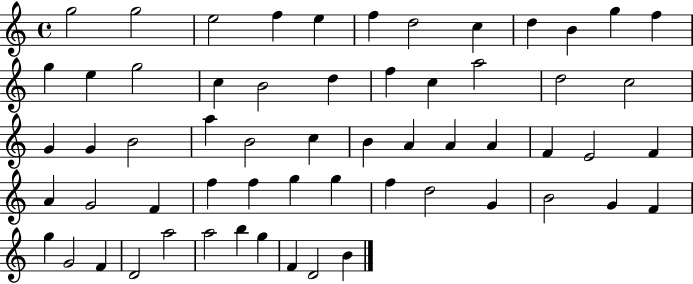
{
  \clef treble
  \time 4/4
  \defaultTimeSignature
  \key c \major
  g''2 g''2 | e''2 f''4 e''4 | f''4 d''2 c''4 | d''4 b'4 g''4 f''4 | \break g''4 e''4 g''2 | c''4 b'2 d''4 | f''4 c''4 a''2 | d''2 c''2 | \break g'4 g'4 b'2 | a''4 b'2 c''4 | b'4 a'4 a'4 a'4 | f'4 e'2 f'4 | \break a'4 g'2 f'4 | f''4 f''4 g''4 g''4 | f''4 d''2 g'4 | b'2 g'4 f'4 | \break g''4 g'2 f'4 | d'2 a''2 | a''2 b''4 g''4 | f'4 d'2 b'4 | \break \bar "|."
}